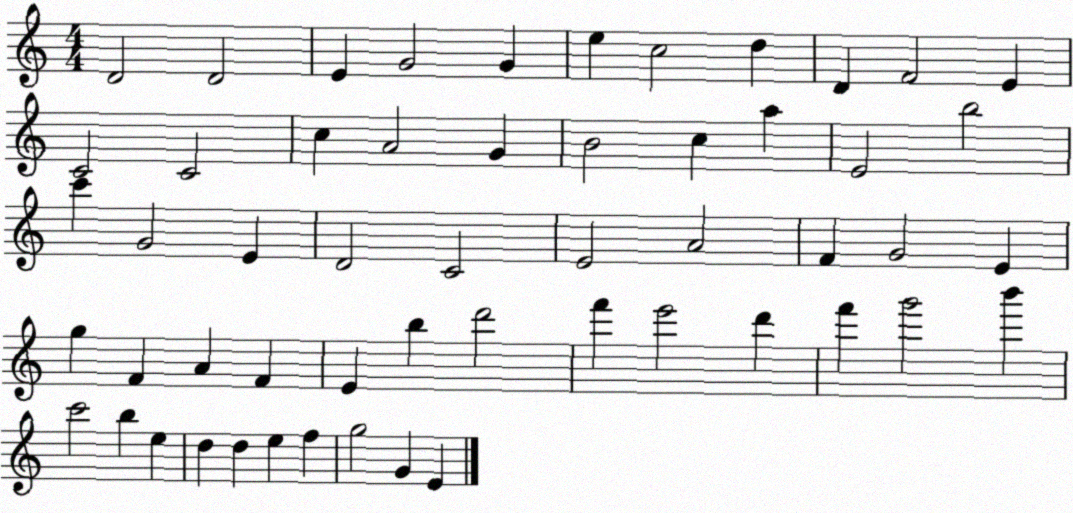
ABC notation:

X:1
T:
M:4/4
L:1/8
K:C
D4 D4 | E2 G4 G2 | e2 c4 d2 | D2 F4 E2 |
C4 C4 | c2 A4 G2 | B4 c2 a2 | E4 b4 |
c'2 G4 E2 | D4 C4 | E4 A4 | F2 G4 E2 |
g2 F2 A2 F2 | E2 b2 d'4 | f'2 e'4 d'2 | f'2 g'4 b'2 |
c'4 b2 e2 | d2 d2 e2 f2 | g4 G2 E2 |]